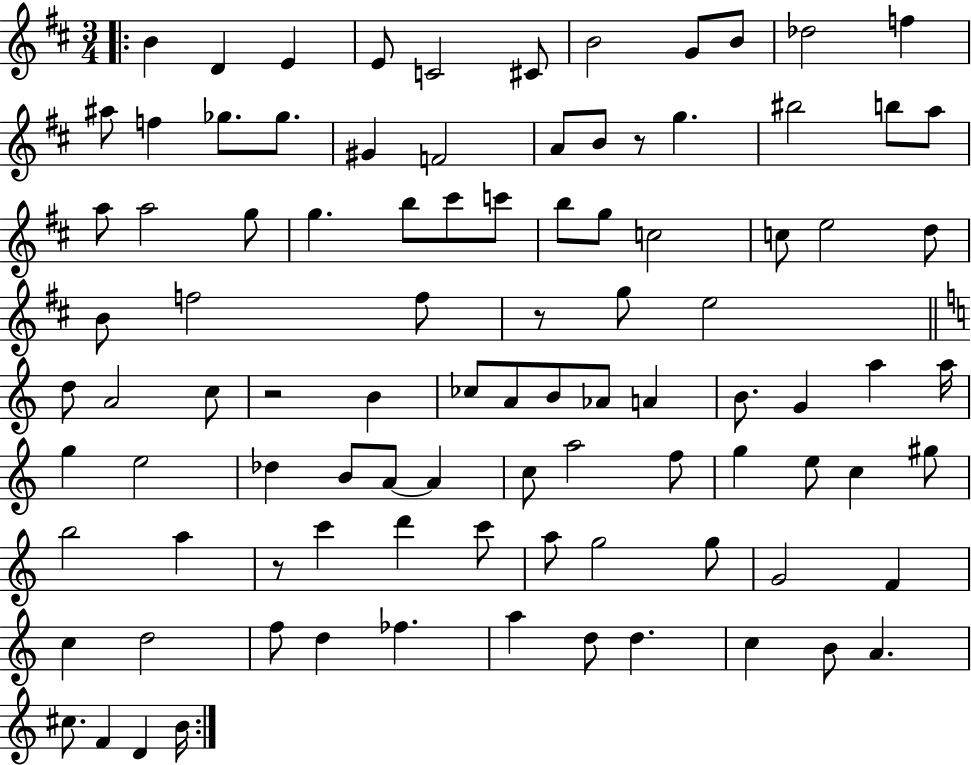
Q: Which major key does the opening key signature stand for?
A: D major